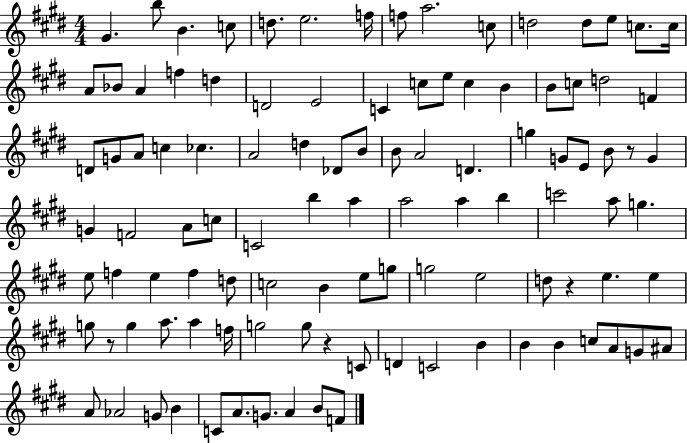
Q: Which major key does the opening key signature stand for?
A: E major